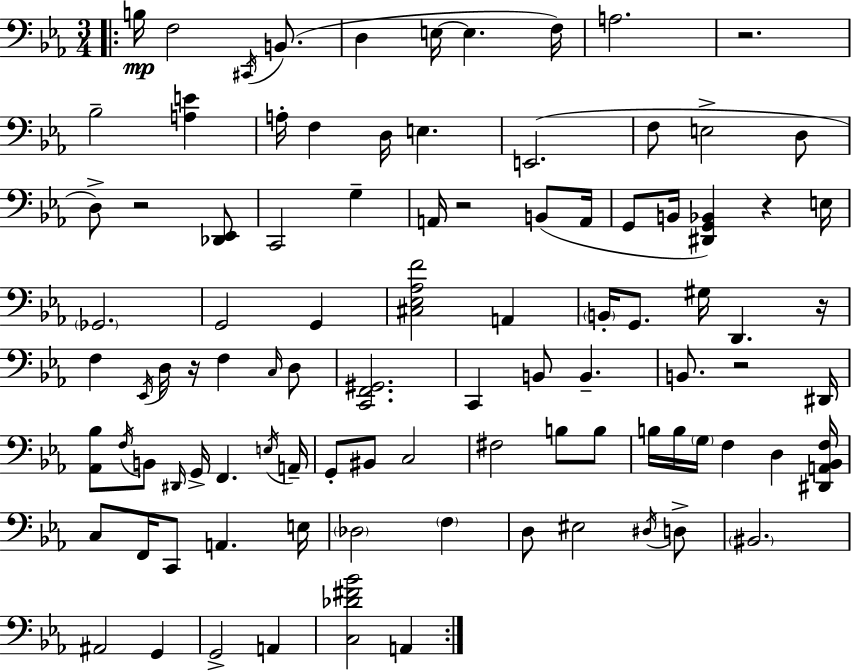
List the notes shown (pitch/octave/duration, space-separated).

B3/s F3/h {C#2/s} B2/e. D3/q E3/s E3/q. F3/s A3/h. R/h. Bb3/h [A3,E4]/q A3/s F3/q D3/s E3/q. E2/h. F3/e E3/h D3/e D3/e R/h [Db2,Eb2]/e C2/h G3/q A2/s R/h B2/e A2/s G2/e B2/s [D#2,G2,Bb2]/q R/q E3/s Gb2/h. G2/h G2/q [C#3,Eb3,Ab3,F4]/h A2/q B2/s G2/e. G#3/s D2/q. R/s F3/q {Eb2/s} D3/s R/s F3/q {C3/s} D3/e [C2,F2,G#2]/h. C2/q B2/e B2/q. B2/e. R/h D#2/s [Ab2,Bb3]/e {F3/s} B2/e {D#2/s} G2/s F2/q. {E3/s} A2/s G2/e B#2/e C3/h F#3/h B3/e B3/e B3/s B3/s G3/s F3/q D3/q [D#2,A2,Bb2,F3]/s C3/e F2/s C2/e A2/q. E3/s Db3/h F3/q D3/e E#3/h {D#3/s} D3/e B#2/h. A#2/h G2/q G2/h A2/q [C3,Db4,F#4,Bb4]/h A2/q